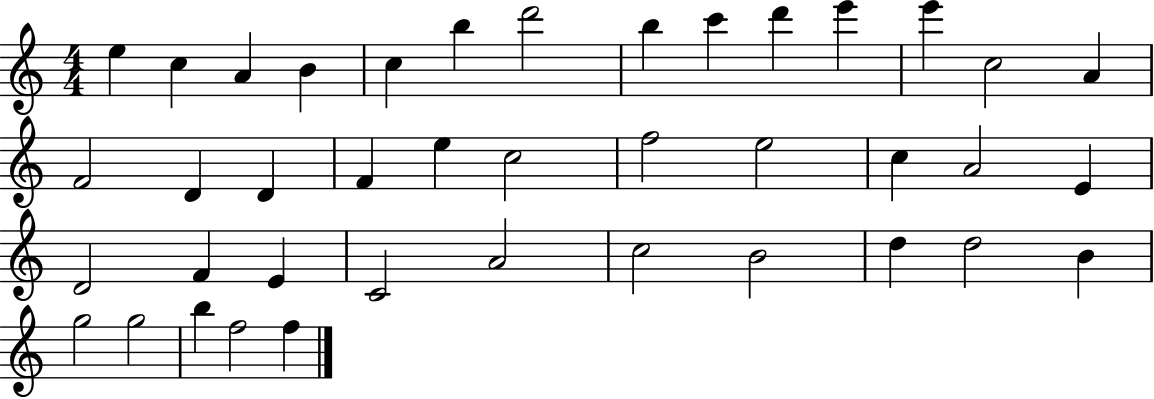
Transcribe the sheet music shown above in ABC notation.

X:1
T:
M:4/4
L:1/8
K:C
e2 c2 A2 B2 | c2 b2 d'4 | b2 c'2 d'2 e'2 | e'2 c4 A2 |
F4 D2 D2 | F2 e2 c4 | f4 e4 | c2 A4 E2 |
D4 F2 E2 | C4 A4 | c4 B4 | d2 d4 B2 |
g4 g4 | b2 f4 f2 |]